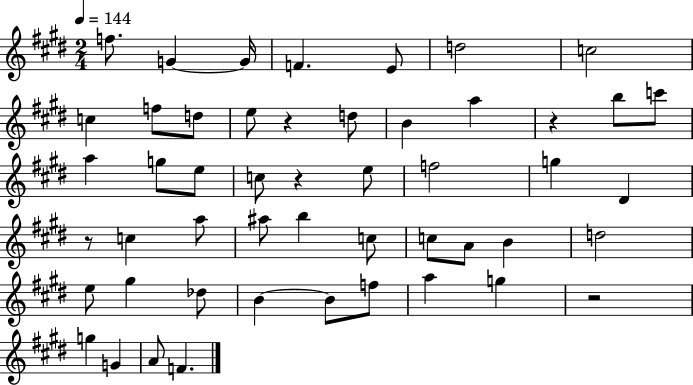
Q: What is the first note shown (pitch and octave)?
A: F5